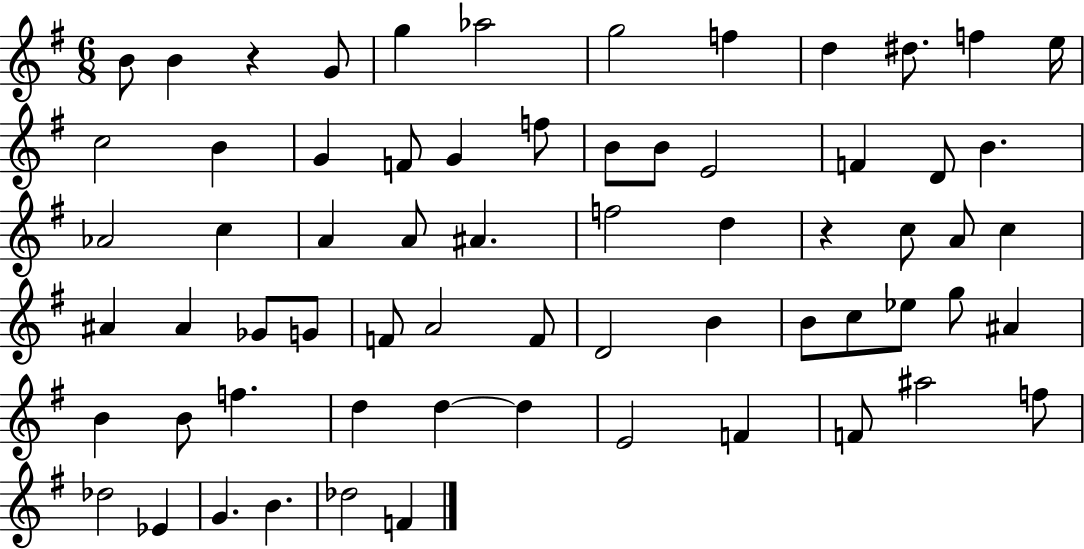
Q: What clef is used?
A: treble